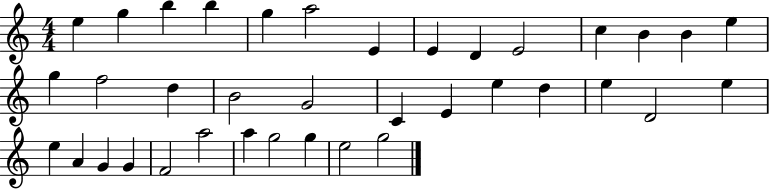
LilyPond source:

{
  \clef treble
  \numericTimeSignature
  \time 4/4
  \key c \major
  e''4 g''4 b''4 b''4 | g''4 a''2 e'4 | e'4 d'4 e'2 | c''4 b'4 b'4 e''4 | \break g''4 f''2 d''4 | b'2 g'2 | c'4 e'4 e''4 d''4 | e''4 d'2 e''4 | \break e''4 a'4 g'4 g'4 | f'2 a''2 | a''4 g''2 g''4 | e''2 g''2 | \break \bar "|."
}